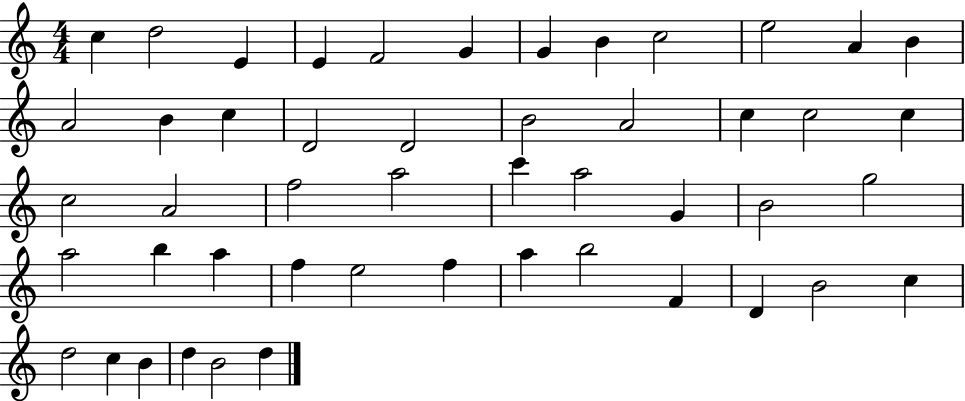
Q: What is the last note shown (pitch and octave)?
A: D5